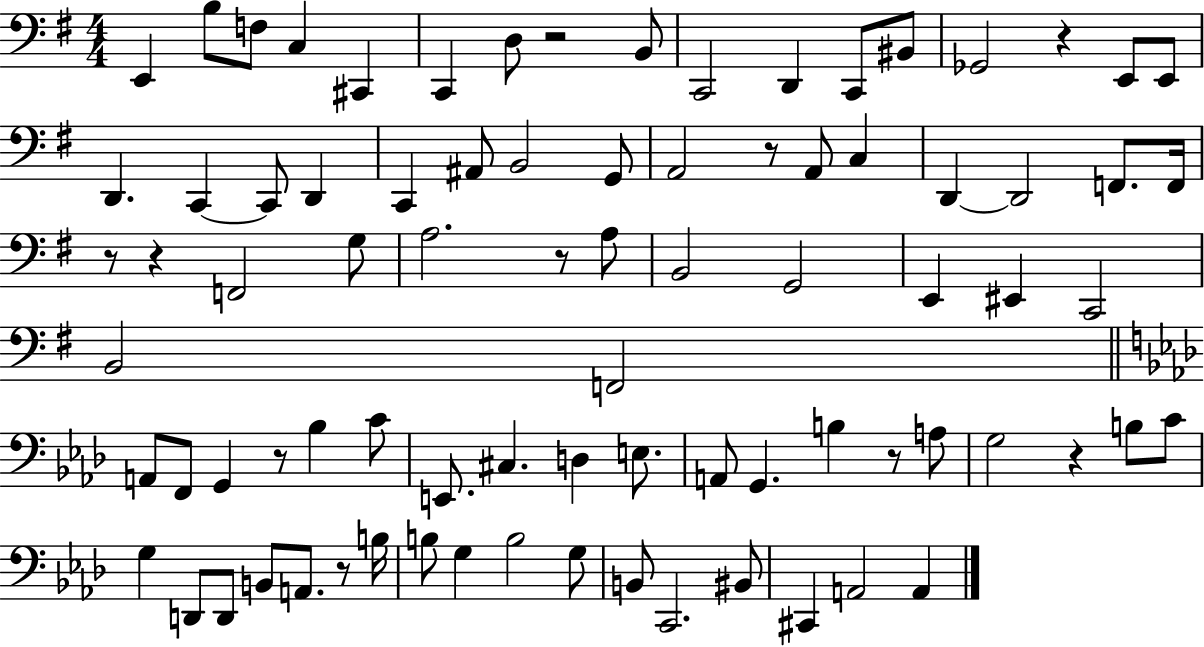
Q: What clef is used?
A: bass